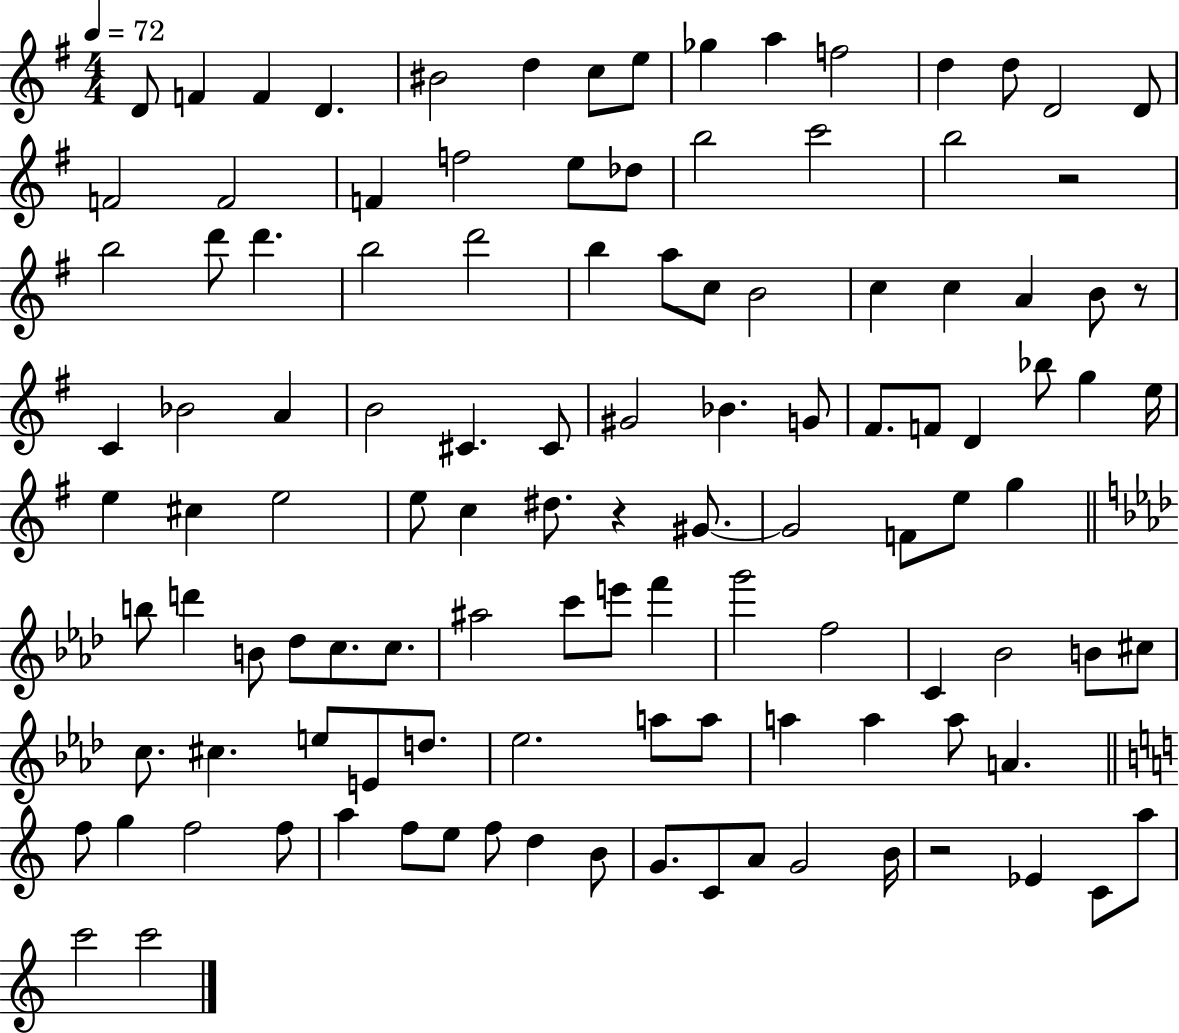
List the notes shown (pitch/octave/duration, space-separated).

D4/e F4/q F4/q D4/q. B#4/h D5/q C5/e E5/e Gb5/q A5/q F5/h D5/q D5/e D4/h D4/e F4/h F4/h F4/q F5/h E5/e Db5/e B5/h C6/h B5/h R/h B5/h D6/e D6/q. B5/h D6/h B5/q A5/e C5/e B4/h C5/q C5/q A4/q B4/e R/e C4/q Bb4/h A4/q B4/h C#4/q. C#4/e G#4/h Bb4/q. G4/e F#4/e. F4/e D4/q Bb5/e G5/q E5/s E5/q C#5/q E5/h E5/e C5/q D#5/e. R/q G#4/e. G#4/h F4/e E5/e G5/q B5/e D6/q B4/e Db5/e C5/e. C5/e. A#5/h C6/e E6/e F6/q G6/h F5/h C4/q Bb4/h B4/e C#5/e C5/e. C#5/q. E5/e E4/e D5/e. Eb5/h. A5/e A5/e A5/q A5/q A5/e A4/q. F5/e G5/q F5/h F5/e A5/q F5/e E5/e F5/e D5/q B4/e G4/e. C4/e A4/e G4/h B4/s R/h Eb4/q C4/e A5/e C6/h C6/h